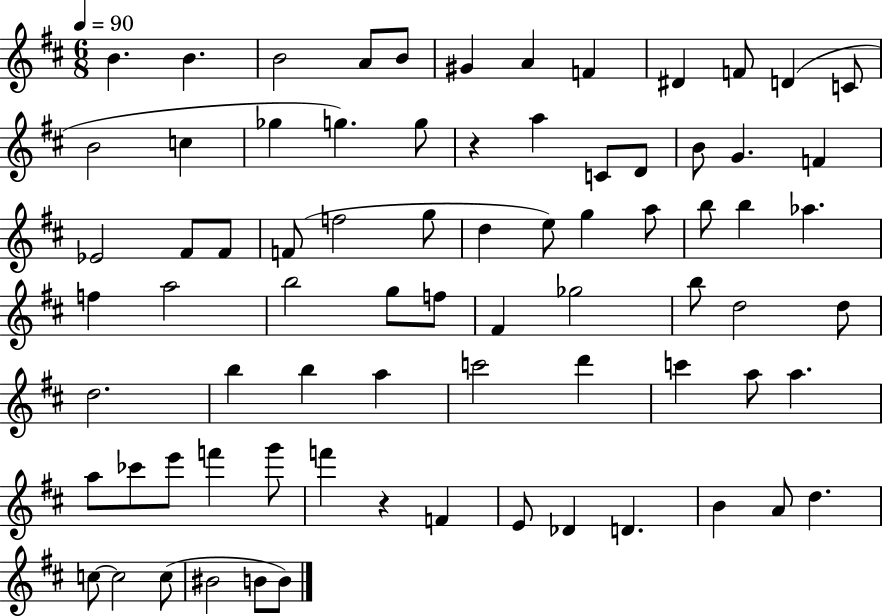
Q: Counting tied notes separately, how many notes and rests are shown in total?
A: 76